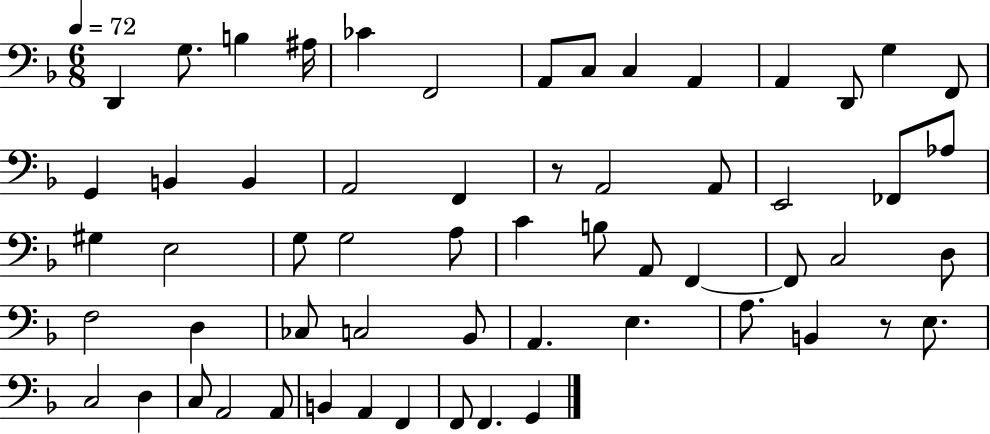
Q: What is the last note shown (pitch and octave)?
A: G2